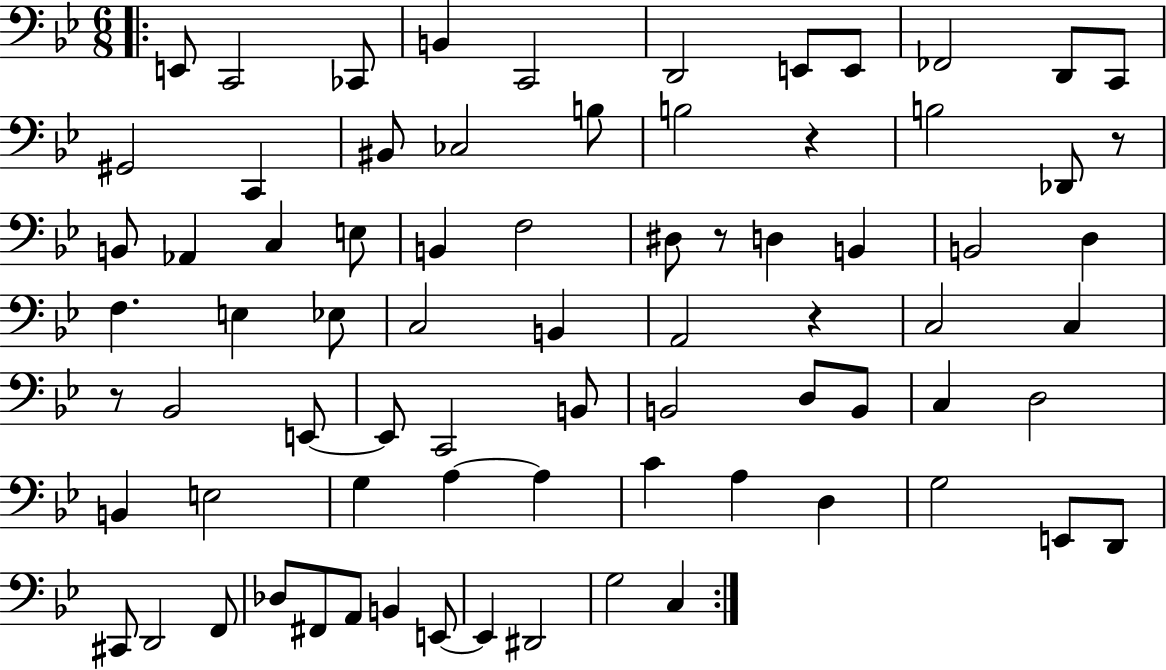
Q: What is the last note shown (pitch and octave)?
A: C3